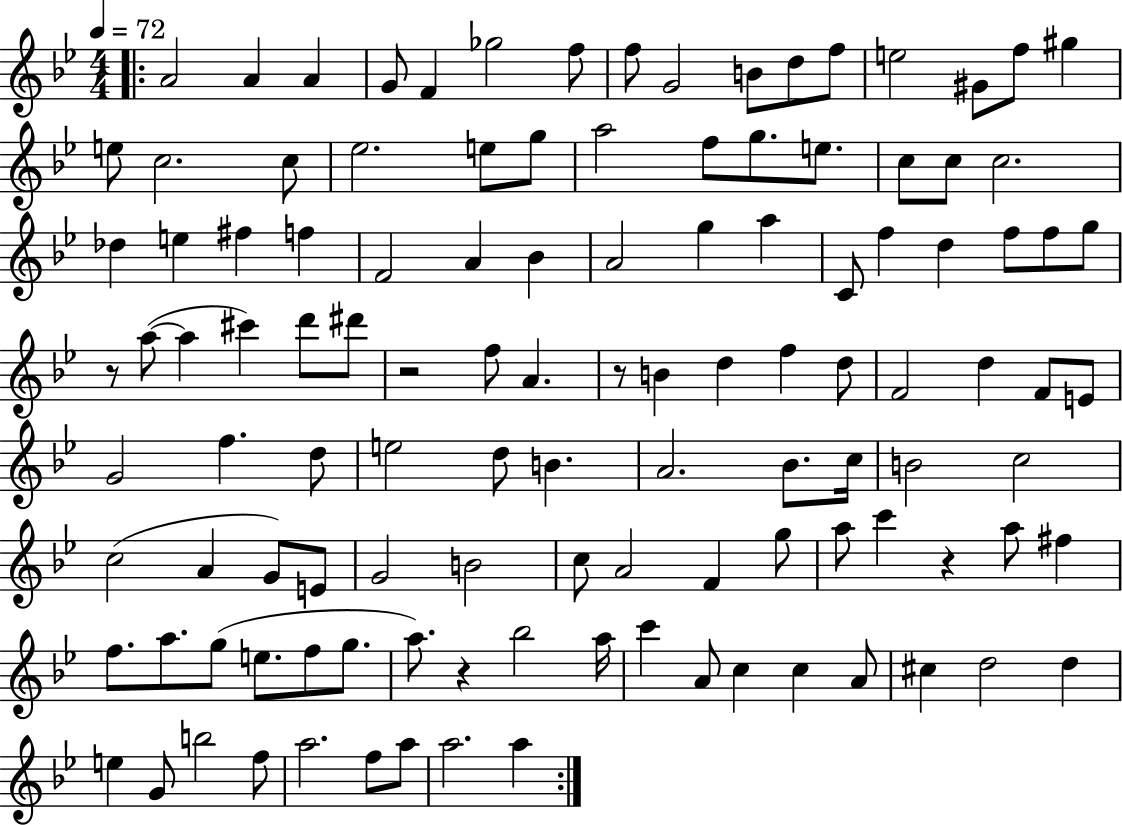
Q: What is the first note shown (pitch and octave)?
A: A4